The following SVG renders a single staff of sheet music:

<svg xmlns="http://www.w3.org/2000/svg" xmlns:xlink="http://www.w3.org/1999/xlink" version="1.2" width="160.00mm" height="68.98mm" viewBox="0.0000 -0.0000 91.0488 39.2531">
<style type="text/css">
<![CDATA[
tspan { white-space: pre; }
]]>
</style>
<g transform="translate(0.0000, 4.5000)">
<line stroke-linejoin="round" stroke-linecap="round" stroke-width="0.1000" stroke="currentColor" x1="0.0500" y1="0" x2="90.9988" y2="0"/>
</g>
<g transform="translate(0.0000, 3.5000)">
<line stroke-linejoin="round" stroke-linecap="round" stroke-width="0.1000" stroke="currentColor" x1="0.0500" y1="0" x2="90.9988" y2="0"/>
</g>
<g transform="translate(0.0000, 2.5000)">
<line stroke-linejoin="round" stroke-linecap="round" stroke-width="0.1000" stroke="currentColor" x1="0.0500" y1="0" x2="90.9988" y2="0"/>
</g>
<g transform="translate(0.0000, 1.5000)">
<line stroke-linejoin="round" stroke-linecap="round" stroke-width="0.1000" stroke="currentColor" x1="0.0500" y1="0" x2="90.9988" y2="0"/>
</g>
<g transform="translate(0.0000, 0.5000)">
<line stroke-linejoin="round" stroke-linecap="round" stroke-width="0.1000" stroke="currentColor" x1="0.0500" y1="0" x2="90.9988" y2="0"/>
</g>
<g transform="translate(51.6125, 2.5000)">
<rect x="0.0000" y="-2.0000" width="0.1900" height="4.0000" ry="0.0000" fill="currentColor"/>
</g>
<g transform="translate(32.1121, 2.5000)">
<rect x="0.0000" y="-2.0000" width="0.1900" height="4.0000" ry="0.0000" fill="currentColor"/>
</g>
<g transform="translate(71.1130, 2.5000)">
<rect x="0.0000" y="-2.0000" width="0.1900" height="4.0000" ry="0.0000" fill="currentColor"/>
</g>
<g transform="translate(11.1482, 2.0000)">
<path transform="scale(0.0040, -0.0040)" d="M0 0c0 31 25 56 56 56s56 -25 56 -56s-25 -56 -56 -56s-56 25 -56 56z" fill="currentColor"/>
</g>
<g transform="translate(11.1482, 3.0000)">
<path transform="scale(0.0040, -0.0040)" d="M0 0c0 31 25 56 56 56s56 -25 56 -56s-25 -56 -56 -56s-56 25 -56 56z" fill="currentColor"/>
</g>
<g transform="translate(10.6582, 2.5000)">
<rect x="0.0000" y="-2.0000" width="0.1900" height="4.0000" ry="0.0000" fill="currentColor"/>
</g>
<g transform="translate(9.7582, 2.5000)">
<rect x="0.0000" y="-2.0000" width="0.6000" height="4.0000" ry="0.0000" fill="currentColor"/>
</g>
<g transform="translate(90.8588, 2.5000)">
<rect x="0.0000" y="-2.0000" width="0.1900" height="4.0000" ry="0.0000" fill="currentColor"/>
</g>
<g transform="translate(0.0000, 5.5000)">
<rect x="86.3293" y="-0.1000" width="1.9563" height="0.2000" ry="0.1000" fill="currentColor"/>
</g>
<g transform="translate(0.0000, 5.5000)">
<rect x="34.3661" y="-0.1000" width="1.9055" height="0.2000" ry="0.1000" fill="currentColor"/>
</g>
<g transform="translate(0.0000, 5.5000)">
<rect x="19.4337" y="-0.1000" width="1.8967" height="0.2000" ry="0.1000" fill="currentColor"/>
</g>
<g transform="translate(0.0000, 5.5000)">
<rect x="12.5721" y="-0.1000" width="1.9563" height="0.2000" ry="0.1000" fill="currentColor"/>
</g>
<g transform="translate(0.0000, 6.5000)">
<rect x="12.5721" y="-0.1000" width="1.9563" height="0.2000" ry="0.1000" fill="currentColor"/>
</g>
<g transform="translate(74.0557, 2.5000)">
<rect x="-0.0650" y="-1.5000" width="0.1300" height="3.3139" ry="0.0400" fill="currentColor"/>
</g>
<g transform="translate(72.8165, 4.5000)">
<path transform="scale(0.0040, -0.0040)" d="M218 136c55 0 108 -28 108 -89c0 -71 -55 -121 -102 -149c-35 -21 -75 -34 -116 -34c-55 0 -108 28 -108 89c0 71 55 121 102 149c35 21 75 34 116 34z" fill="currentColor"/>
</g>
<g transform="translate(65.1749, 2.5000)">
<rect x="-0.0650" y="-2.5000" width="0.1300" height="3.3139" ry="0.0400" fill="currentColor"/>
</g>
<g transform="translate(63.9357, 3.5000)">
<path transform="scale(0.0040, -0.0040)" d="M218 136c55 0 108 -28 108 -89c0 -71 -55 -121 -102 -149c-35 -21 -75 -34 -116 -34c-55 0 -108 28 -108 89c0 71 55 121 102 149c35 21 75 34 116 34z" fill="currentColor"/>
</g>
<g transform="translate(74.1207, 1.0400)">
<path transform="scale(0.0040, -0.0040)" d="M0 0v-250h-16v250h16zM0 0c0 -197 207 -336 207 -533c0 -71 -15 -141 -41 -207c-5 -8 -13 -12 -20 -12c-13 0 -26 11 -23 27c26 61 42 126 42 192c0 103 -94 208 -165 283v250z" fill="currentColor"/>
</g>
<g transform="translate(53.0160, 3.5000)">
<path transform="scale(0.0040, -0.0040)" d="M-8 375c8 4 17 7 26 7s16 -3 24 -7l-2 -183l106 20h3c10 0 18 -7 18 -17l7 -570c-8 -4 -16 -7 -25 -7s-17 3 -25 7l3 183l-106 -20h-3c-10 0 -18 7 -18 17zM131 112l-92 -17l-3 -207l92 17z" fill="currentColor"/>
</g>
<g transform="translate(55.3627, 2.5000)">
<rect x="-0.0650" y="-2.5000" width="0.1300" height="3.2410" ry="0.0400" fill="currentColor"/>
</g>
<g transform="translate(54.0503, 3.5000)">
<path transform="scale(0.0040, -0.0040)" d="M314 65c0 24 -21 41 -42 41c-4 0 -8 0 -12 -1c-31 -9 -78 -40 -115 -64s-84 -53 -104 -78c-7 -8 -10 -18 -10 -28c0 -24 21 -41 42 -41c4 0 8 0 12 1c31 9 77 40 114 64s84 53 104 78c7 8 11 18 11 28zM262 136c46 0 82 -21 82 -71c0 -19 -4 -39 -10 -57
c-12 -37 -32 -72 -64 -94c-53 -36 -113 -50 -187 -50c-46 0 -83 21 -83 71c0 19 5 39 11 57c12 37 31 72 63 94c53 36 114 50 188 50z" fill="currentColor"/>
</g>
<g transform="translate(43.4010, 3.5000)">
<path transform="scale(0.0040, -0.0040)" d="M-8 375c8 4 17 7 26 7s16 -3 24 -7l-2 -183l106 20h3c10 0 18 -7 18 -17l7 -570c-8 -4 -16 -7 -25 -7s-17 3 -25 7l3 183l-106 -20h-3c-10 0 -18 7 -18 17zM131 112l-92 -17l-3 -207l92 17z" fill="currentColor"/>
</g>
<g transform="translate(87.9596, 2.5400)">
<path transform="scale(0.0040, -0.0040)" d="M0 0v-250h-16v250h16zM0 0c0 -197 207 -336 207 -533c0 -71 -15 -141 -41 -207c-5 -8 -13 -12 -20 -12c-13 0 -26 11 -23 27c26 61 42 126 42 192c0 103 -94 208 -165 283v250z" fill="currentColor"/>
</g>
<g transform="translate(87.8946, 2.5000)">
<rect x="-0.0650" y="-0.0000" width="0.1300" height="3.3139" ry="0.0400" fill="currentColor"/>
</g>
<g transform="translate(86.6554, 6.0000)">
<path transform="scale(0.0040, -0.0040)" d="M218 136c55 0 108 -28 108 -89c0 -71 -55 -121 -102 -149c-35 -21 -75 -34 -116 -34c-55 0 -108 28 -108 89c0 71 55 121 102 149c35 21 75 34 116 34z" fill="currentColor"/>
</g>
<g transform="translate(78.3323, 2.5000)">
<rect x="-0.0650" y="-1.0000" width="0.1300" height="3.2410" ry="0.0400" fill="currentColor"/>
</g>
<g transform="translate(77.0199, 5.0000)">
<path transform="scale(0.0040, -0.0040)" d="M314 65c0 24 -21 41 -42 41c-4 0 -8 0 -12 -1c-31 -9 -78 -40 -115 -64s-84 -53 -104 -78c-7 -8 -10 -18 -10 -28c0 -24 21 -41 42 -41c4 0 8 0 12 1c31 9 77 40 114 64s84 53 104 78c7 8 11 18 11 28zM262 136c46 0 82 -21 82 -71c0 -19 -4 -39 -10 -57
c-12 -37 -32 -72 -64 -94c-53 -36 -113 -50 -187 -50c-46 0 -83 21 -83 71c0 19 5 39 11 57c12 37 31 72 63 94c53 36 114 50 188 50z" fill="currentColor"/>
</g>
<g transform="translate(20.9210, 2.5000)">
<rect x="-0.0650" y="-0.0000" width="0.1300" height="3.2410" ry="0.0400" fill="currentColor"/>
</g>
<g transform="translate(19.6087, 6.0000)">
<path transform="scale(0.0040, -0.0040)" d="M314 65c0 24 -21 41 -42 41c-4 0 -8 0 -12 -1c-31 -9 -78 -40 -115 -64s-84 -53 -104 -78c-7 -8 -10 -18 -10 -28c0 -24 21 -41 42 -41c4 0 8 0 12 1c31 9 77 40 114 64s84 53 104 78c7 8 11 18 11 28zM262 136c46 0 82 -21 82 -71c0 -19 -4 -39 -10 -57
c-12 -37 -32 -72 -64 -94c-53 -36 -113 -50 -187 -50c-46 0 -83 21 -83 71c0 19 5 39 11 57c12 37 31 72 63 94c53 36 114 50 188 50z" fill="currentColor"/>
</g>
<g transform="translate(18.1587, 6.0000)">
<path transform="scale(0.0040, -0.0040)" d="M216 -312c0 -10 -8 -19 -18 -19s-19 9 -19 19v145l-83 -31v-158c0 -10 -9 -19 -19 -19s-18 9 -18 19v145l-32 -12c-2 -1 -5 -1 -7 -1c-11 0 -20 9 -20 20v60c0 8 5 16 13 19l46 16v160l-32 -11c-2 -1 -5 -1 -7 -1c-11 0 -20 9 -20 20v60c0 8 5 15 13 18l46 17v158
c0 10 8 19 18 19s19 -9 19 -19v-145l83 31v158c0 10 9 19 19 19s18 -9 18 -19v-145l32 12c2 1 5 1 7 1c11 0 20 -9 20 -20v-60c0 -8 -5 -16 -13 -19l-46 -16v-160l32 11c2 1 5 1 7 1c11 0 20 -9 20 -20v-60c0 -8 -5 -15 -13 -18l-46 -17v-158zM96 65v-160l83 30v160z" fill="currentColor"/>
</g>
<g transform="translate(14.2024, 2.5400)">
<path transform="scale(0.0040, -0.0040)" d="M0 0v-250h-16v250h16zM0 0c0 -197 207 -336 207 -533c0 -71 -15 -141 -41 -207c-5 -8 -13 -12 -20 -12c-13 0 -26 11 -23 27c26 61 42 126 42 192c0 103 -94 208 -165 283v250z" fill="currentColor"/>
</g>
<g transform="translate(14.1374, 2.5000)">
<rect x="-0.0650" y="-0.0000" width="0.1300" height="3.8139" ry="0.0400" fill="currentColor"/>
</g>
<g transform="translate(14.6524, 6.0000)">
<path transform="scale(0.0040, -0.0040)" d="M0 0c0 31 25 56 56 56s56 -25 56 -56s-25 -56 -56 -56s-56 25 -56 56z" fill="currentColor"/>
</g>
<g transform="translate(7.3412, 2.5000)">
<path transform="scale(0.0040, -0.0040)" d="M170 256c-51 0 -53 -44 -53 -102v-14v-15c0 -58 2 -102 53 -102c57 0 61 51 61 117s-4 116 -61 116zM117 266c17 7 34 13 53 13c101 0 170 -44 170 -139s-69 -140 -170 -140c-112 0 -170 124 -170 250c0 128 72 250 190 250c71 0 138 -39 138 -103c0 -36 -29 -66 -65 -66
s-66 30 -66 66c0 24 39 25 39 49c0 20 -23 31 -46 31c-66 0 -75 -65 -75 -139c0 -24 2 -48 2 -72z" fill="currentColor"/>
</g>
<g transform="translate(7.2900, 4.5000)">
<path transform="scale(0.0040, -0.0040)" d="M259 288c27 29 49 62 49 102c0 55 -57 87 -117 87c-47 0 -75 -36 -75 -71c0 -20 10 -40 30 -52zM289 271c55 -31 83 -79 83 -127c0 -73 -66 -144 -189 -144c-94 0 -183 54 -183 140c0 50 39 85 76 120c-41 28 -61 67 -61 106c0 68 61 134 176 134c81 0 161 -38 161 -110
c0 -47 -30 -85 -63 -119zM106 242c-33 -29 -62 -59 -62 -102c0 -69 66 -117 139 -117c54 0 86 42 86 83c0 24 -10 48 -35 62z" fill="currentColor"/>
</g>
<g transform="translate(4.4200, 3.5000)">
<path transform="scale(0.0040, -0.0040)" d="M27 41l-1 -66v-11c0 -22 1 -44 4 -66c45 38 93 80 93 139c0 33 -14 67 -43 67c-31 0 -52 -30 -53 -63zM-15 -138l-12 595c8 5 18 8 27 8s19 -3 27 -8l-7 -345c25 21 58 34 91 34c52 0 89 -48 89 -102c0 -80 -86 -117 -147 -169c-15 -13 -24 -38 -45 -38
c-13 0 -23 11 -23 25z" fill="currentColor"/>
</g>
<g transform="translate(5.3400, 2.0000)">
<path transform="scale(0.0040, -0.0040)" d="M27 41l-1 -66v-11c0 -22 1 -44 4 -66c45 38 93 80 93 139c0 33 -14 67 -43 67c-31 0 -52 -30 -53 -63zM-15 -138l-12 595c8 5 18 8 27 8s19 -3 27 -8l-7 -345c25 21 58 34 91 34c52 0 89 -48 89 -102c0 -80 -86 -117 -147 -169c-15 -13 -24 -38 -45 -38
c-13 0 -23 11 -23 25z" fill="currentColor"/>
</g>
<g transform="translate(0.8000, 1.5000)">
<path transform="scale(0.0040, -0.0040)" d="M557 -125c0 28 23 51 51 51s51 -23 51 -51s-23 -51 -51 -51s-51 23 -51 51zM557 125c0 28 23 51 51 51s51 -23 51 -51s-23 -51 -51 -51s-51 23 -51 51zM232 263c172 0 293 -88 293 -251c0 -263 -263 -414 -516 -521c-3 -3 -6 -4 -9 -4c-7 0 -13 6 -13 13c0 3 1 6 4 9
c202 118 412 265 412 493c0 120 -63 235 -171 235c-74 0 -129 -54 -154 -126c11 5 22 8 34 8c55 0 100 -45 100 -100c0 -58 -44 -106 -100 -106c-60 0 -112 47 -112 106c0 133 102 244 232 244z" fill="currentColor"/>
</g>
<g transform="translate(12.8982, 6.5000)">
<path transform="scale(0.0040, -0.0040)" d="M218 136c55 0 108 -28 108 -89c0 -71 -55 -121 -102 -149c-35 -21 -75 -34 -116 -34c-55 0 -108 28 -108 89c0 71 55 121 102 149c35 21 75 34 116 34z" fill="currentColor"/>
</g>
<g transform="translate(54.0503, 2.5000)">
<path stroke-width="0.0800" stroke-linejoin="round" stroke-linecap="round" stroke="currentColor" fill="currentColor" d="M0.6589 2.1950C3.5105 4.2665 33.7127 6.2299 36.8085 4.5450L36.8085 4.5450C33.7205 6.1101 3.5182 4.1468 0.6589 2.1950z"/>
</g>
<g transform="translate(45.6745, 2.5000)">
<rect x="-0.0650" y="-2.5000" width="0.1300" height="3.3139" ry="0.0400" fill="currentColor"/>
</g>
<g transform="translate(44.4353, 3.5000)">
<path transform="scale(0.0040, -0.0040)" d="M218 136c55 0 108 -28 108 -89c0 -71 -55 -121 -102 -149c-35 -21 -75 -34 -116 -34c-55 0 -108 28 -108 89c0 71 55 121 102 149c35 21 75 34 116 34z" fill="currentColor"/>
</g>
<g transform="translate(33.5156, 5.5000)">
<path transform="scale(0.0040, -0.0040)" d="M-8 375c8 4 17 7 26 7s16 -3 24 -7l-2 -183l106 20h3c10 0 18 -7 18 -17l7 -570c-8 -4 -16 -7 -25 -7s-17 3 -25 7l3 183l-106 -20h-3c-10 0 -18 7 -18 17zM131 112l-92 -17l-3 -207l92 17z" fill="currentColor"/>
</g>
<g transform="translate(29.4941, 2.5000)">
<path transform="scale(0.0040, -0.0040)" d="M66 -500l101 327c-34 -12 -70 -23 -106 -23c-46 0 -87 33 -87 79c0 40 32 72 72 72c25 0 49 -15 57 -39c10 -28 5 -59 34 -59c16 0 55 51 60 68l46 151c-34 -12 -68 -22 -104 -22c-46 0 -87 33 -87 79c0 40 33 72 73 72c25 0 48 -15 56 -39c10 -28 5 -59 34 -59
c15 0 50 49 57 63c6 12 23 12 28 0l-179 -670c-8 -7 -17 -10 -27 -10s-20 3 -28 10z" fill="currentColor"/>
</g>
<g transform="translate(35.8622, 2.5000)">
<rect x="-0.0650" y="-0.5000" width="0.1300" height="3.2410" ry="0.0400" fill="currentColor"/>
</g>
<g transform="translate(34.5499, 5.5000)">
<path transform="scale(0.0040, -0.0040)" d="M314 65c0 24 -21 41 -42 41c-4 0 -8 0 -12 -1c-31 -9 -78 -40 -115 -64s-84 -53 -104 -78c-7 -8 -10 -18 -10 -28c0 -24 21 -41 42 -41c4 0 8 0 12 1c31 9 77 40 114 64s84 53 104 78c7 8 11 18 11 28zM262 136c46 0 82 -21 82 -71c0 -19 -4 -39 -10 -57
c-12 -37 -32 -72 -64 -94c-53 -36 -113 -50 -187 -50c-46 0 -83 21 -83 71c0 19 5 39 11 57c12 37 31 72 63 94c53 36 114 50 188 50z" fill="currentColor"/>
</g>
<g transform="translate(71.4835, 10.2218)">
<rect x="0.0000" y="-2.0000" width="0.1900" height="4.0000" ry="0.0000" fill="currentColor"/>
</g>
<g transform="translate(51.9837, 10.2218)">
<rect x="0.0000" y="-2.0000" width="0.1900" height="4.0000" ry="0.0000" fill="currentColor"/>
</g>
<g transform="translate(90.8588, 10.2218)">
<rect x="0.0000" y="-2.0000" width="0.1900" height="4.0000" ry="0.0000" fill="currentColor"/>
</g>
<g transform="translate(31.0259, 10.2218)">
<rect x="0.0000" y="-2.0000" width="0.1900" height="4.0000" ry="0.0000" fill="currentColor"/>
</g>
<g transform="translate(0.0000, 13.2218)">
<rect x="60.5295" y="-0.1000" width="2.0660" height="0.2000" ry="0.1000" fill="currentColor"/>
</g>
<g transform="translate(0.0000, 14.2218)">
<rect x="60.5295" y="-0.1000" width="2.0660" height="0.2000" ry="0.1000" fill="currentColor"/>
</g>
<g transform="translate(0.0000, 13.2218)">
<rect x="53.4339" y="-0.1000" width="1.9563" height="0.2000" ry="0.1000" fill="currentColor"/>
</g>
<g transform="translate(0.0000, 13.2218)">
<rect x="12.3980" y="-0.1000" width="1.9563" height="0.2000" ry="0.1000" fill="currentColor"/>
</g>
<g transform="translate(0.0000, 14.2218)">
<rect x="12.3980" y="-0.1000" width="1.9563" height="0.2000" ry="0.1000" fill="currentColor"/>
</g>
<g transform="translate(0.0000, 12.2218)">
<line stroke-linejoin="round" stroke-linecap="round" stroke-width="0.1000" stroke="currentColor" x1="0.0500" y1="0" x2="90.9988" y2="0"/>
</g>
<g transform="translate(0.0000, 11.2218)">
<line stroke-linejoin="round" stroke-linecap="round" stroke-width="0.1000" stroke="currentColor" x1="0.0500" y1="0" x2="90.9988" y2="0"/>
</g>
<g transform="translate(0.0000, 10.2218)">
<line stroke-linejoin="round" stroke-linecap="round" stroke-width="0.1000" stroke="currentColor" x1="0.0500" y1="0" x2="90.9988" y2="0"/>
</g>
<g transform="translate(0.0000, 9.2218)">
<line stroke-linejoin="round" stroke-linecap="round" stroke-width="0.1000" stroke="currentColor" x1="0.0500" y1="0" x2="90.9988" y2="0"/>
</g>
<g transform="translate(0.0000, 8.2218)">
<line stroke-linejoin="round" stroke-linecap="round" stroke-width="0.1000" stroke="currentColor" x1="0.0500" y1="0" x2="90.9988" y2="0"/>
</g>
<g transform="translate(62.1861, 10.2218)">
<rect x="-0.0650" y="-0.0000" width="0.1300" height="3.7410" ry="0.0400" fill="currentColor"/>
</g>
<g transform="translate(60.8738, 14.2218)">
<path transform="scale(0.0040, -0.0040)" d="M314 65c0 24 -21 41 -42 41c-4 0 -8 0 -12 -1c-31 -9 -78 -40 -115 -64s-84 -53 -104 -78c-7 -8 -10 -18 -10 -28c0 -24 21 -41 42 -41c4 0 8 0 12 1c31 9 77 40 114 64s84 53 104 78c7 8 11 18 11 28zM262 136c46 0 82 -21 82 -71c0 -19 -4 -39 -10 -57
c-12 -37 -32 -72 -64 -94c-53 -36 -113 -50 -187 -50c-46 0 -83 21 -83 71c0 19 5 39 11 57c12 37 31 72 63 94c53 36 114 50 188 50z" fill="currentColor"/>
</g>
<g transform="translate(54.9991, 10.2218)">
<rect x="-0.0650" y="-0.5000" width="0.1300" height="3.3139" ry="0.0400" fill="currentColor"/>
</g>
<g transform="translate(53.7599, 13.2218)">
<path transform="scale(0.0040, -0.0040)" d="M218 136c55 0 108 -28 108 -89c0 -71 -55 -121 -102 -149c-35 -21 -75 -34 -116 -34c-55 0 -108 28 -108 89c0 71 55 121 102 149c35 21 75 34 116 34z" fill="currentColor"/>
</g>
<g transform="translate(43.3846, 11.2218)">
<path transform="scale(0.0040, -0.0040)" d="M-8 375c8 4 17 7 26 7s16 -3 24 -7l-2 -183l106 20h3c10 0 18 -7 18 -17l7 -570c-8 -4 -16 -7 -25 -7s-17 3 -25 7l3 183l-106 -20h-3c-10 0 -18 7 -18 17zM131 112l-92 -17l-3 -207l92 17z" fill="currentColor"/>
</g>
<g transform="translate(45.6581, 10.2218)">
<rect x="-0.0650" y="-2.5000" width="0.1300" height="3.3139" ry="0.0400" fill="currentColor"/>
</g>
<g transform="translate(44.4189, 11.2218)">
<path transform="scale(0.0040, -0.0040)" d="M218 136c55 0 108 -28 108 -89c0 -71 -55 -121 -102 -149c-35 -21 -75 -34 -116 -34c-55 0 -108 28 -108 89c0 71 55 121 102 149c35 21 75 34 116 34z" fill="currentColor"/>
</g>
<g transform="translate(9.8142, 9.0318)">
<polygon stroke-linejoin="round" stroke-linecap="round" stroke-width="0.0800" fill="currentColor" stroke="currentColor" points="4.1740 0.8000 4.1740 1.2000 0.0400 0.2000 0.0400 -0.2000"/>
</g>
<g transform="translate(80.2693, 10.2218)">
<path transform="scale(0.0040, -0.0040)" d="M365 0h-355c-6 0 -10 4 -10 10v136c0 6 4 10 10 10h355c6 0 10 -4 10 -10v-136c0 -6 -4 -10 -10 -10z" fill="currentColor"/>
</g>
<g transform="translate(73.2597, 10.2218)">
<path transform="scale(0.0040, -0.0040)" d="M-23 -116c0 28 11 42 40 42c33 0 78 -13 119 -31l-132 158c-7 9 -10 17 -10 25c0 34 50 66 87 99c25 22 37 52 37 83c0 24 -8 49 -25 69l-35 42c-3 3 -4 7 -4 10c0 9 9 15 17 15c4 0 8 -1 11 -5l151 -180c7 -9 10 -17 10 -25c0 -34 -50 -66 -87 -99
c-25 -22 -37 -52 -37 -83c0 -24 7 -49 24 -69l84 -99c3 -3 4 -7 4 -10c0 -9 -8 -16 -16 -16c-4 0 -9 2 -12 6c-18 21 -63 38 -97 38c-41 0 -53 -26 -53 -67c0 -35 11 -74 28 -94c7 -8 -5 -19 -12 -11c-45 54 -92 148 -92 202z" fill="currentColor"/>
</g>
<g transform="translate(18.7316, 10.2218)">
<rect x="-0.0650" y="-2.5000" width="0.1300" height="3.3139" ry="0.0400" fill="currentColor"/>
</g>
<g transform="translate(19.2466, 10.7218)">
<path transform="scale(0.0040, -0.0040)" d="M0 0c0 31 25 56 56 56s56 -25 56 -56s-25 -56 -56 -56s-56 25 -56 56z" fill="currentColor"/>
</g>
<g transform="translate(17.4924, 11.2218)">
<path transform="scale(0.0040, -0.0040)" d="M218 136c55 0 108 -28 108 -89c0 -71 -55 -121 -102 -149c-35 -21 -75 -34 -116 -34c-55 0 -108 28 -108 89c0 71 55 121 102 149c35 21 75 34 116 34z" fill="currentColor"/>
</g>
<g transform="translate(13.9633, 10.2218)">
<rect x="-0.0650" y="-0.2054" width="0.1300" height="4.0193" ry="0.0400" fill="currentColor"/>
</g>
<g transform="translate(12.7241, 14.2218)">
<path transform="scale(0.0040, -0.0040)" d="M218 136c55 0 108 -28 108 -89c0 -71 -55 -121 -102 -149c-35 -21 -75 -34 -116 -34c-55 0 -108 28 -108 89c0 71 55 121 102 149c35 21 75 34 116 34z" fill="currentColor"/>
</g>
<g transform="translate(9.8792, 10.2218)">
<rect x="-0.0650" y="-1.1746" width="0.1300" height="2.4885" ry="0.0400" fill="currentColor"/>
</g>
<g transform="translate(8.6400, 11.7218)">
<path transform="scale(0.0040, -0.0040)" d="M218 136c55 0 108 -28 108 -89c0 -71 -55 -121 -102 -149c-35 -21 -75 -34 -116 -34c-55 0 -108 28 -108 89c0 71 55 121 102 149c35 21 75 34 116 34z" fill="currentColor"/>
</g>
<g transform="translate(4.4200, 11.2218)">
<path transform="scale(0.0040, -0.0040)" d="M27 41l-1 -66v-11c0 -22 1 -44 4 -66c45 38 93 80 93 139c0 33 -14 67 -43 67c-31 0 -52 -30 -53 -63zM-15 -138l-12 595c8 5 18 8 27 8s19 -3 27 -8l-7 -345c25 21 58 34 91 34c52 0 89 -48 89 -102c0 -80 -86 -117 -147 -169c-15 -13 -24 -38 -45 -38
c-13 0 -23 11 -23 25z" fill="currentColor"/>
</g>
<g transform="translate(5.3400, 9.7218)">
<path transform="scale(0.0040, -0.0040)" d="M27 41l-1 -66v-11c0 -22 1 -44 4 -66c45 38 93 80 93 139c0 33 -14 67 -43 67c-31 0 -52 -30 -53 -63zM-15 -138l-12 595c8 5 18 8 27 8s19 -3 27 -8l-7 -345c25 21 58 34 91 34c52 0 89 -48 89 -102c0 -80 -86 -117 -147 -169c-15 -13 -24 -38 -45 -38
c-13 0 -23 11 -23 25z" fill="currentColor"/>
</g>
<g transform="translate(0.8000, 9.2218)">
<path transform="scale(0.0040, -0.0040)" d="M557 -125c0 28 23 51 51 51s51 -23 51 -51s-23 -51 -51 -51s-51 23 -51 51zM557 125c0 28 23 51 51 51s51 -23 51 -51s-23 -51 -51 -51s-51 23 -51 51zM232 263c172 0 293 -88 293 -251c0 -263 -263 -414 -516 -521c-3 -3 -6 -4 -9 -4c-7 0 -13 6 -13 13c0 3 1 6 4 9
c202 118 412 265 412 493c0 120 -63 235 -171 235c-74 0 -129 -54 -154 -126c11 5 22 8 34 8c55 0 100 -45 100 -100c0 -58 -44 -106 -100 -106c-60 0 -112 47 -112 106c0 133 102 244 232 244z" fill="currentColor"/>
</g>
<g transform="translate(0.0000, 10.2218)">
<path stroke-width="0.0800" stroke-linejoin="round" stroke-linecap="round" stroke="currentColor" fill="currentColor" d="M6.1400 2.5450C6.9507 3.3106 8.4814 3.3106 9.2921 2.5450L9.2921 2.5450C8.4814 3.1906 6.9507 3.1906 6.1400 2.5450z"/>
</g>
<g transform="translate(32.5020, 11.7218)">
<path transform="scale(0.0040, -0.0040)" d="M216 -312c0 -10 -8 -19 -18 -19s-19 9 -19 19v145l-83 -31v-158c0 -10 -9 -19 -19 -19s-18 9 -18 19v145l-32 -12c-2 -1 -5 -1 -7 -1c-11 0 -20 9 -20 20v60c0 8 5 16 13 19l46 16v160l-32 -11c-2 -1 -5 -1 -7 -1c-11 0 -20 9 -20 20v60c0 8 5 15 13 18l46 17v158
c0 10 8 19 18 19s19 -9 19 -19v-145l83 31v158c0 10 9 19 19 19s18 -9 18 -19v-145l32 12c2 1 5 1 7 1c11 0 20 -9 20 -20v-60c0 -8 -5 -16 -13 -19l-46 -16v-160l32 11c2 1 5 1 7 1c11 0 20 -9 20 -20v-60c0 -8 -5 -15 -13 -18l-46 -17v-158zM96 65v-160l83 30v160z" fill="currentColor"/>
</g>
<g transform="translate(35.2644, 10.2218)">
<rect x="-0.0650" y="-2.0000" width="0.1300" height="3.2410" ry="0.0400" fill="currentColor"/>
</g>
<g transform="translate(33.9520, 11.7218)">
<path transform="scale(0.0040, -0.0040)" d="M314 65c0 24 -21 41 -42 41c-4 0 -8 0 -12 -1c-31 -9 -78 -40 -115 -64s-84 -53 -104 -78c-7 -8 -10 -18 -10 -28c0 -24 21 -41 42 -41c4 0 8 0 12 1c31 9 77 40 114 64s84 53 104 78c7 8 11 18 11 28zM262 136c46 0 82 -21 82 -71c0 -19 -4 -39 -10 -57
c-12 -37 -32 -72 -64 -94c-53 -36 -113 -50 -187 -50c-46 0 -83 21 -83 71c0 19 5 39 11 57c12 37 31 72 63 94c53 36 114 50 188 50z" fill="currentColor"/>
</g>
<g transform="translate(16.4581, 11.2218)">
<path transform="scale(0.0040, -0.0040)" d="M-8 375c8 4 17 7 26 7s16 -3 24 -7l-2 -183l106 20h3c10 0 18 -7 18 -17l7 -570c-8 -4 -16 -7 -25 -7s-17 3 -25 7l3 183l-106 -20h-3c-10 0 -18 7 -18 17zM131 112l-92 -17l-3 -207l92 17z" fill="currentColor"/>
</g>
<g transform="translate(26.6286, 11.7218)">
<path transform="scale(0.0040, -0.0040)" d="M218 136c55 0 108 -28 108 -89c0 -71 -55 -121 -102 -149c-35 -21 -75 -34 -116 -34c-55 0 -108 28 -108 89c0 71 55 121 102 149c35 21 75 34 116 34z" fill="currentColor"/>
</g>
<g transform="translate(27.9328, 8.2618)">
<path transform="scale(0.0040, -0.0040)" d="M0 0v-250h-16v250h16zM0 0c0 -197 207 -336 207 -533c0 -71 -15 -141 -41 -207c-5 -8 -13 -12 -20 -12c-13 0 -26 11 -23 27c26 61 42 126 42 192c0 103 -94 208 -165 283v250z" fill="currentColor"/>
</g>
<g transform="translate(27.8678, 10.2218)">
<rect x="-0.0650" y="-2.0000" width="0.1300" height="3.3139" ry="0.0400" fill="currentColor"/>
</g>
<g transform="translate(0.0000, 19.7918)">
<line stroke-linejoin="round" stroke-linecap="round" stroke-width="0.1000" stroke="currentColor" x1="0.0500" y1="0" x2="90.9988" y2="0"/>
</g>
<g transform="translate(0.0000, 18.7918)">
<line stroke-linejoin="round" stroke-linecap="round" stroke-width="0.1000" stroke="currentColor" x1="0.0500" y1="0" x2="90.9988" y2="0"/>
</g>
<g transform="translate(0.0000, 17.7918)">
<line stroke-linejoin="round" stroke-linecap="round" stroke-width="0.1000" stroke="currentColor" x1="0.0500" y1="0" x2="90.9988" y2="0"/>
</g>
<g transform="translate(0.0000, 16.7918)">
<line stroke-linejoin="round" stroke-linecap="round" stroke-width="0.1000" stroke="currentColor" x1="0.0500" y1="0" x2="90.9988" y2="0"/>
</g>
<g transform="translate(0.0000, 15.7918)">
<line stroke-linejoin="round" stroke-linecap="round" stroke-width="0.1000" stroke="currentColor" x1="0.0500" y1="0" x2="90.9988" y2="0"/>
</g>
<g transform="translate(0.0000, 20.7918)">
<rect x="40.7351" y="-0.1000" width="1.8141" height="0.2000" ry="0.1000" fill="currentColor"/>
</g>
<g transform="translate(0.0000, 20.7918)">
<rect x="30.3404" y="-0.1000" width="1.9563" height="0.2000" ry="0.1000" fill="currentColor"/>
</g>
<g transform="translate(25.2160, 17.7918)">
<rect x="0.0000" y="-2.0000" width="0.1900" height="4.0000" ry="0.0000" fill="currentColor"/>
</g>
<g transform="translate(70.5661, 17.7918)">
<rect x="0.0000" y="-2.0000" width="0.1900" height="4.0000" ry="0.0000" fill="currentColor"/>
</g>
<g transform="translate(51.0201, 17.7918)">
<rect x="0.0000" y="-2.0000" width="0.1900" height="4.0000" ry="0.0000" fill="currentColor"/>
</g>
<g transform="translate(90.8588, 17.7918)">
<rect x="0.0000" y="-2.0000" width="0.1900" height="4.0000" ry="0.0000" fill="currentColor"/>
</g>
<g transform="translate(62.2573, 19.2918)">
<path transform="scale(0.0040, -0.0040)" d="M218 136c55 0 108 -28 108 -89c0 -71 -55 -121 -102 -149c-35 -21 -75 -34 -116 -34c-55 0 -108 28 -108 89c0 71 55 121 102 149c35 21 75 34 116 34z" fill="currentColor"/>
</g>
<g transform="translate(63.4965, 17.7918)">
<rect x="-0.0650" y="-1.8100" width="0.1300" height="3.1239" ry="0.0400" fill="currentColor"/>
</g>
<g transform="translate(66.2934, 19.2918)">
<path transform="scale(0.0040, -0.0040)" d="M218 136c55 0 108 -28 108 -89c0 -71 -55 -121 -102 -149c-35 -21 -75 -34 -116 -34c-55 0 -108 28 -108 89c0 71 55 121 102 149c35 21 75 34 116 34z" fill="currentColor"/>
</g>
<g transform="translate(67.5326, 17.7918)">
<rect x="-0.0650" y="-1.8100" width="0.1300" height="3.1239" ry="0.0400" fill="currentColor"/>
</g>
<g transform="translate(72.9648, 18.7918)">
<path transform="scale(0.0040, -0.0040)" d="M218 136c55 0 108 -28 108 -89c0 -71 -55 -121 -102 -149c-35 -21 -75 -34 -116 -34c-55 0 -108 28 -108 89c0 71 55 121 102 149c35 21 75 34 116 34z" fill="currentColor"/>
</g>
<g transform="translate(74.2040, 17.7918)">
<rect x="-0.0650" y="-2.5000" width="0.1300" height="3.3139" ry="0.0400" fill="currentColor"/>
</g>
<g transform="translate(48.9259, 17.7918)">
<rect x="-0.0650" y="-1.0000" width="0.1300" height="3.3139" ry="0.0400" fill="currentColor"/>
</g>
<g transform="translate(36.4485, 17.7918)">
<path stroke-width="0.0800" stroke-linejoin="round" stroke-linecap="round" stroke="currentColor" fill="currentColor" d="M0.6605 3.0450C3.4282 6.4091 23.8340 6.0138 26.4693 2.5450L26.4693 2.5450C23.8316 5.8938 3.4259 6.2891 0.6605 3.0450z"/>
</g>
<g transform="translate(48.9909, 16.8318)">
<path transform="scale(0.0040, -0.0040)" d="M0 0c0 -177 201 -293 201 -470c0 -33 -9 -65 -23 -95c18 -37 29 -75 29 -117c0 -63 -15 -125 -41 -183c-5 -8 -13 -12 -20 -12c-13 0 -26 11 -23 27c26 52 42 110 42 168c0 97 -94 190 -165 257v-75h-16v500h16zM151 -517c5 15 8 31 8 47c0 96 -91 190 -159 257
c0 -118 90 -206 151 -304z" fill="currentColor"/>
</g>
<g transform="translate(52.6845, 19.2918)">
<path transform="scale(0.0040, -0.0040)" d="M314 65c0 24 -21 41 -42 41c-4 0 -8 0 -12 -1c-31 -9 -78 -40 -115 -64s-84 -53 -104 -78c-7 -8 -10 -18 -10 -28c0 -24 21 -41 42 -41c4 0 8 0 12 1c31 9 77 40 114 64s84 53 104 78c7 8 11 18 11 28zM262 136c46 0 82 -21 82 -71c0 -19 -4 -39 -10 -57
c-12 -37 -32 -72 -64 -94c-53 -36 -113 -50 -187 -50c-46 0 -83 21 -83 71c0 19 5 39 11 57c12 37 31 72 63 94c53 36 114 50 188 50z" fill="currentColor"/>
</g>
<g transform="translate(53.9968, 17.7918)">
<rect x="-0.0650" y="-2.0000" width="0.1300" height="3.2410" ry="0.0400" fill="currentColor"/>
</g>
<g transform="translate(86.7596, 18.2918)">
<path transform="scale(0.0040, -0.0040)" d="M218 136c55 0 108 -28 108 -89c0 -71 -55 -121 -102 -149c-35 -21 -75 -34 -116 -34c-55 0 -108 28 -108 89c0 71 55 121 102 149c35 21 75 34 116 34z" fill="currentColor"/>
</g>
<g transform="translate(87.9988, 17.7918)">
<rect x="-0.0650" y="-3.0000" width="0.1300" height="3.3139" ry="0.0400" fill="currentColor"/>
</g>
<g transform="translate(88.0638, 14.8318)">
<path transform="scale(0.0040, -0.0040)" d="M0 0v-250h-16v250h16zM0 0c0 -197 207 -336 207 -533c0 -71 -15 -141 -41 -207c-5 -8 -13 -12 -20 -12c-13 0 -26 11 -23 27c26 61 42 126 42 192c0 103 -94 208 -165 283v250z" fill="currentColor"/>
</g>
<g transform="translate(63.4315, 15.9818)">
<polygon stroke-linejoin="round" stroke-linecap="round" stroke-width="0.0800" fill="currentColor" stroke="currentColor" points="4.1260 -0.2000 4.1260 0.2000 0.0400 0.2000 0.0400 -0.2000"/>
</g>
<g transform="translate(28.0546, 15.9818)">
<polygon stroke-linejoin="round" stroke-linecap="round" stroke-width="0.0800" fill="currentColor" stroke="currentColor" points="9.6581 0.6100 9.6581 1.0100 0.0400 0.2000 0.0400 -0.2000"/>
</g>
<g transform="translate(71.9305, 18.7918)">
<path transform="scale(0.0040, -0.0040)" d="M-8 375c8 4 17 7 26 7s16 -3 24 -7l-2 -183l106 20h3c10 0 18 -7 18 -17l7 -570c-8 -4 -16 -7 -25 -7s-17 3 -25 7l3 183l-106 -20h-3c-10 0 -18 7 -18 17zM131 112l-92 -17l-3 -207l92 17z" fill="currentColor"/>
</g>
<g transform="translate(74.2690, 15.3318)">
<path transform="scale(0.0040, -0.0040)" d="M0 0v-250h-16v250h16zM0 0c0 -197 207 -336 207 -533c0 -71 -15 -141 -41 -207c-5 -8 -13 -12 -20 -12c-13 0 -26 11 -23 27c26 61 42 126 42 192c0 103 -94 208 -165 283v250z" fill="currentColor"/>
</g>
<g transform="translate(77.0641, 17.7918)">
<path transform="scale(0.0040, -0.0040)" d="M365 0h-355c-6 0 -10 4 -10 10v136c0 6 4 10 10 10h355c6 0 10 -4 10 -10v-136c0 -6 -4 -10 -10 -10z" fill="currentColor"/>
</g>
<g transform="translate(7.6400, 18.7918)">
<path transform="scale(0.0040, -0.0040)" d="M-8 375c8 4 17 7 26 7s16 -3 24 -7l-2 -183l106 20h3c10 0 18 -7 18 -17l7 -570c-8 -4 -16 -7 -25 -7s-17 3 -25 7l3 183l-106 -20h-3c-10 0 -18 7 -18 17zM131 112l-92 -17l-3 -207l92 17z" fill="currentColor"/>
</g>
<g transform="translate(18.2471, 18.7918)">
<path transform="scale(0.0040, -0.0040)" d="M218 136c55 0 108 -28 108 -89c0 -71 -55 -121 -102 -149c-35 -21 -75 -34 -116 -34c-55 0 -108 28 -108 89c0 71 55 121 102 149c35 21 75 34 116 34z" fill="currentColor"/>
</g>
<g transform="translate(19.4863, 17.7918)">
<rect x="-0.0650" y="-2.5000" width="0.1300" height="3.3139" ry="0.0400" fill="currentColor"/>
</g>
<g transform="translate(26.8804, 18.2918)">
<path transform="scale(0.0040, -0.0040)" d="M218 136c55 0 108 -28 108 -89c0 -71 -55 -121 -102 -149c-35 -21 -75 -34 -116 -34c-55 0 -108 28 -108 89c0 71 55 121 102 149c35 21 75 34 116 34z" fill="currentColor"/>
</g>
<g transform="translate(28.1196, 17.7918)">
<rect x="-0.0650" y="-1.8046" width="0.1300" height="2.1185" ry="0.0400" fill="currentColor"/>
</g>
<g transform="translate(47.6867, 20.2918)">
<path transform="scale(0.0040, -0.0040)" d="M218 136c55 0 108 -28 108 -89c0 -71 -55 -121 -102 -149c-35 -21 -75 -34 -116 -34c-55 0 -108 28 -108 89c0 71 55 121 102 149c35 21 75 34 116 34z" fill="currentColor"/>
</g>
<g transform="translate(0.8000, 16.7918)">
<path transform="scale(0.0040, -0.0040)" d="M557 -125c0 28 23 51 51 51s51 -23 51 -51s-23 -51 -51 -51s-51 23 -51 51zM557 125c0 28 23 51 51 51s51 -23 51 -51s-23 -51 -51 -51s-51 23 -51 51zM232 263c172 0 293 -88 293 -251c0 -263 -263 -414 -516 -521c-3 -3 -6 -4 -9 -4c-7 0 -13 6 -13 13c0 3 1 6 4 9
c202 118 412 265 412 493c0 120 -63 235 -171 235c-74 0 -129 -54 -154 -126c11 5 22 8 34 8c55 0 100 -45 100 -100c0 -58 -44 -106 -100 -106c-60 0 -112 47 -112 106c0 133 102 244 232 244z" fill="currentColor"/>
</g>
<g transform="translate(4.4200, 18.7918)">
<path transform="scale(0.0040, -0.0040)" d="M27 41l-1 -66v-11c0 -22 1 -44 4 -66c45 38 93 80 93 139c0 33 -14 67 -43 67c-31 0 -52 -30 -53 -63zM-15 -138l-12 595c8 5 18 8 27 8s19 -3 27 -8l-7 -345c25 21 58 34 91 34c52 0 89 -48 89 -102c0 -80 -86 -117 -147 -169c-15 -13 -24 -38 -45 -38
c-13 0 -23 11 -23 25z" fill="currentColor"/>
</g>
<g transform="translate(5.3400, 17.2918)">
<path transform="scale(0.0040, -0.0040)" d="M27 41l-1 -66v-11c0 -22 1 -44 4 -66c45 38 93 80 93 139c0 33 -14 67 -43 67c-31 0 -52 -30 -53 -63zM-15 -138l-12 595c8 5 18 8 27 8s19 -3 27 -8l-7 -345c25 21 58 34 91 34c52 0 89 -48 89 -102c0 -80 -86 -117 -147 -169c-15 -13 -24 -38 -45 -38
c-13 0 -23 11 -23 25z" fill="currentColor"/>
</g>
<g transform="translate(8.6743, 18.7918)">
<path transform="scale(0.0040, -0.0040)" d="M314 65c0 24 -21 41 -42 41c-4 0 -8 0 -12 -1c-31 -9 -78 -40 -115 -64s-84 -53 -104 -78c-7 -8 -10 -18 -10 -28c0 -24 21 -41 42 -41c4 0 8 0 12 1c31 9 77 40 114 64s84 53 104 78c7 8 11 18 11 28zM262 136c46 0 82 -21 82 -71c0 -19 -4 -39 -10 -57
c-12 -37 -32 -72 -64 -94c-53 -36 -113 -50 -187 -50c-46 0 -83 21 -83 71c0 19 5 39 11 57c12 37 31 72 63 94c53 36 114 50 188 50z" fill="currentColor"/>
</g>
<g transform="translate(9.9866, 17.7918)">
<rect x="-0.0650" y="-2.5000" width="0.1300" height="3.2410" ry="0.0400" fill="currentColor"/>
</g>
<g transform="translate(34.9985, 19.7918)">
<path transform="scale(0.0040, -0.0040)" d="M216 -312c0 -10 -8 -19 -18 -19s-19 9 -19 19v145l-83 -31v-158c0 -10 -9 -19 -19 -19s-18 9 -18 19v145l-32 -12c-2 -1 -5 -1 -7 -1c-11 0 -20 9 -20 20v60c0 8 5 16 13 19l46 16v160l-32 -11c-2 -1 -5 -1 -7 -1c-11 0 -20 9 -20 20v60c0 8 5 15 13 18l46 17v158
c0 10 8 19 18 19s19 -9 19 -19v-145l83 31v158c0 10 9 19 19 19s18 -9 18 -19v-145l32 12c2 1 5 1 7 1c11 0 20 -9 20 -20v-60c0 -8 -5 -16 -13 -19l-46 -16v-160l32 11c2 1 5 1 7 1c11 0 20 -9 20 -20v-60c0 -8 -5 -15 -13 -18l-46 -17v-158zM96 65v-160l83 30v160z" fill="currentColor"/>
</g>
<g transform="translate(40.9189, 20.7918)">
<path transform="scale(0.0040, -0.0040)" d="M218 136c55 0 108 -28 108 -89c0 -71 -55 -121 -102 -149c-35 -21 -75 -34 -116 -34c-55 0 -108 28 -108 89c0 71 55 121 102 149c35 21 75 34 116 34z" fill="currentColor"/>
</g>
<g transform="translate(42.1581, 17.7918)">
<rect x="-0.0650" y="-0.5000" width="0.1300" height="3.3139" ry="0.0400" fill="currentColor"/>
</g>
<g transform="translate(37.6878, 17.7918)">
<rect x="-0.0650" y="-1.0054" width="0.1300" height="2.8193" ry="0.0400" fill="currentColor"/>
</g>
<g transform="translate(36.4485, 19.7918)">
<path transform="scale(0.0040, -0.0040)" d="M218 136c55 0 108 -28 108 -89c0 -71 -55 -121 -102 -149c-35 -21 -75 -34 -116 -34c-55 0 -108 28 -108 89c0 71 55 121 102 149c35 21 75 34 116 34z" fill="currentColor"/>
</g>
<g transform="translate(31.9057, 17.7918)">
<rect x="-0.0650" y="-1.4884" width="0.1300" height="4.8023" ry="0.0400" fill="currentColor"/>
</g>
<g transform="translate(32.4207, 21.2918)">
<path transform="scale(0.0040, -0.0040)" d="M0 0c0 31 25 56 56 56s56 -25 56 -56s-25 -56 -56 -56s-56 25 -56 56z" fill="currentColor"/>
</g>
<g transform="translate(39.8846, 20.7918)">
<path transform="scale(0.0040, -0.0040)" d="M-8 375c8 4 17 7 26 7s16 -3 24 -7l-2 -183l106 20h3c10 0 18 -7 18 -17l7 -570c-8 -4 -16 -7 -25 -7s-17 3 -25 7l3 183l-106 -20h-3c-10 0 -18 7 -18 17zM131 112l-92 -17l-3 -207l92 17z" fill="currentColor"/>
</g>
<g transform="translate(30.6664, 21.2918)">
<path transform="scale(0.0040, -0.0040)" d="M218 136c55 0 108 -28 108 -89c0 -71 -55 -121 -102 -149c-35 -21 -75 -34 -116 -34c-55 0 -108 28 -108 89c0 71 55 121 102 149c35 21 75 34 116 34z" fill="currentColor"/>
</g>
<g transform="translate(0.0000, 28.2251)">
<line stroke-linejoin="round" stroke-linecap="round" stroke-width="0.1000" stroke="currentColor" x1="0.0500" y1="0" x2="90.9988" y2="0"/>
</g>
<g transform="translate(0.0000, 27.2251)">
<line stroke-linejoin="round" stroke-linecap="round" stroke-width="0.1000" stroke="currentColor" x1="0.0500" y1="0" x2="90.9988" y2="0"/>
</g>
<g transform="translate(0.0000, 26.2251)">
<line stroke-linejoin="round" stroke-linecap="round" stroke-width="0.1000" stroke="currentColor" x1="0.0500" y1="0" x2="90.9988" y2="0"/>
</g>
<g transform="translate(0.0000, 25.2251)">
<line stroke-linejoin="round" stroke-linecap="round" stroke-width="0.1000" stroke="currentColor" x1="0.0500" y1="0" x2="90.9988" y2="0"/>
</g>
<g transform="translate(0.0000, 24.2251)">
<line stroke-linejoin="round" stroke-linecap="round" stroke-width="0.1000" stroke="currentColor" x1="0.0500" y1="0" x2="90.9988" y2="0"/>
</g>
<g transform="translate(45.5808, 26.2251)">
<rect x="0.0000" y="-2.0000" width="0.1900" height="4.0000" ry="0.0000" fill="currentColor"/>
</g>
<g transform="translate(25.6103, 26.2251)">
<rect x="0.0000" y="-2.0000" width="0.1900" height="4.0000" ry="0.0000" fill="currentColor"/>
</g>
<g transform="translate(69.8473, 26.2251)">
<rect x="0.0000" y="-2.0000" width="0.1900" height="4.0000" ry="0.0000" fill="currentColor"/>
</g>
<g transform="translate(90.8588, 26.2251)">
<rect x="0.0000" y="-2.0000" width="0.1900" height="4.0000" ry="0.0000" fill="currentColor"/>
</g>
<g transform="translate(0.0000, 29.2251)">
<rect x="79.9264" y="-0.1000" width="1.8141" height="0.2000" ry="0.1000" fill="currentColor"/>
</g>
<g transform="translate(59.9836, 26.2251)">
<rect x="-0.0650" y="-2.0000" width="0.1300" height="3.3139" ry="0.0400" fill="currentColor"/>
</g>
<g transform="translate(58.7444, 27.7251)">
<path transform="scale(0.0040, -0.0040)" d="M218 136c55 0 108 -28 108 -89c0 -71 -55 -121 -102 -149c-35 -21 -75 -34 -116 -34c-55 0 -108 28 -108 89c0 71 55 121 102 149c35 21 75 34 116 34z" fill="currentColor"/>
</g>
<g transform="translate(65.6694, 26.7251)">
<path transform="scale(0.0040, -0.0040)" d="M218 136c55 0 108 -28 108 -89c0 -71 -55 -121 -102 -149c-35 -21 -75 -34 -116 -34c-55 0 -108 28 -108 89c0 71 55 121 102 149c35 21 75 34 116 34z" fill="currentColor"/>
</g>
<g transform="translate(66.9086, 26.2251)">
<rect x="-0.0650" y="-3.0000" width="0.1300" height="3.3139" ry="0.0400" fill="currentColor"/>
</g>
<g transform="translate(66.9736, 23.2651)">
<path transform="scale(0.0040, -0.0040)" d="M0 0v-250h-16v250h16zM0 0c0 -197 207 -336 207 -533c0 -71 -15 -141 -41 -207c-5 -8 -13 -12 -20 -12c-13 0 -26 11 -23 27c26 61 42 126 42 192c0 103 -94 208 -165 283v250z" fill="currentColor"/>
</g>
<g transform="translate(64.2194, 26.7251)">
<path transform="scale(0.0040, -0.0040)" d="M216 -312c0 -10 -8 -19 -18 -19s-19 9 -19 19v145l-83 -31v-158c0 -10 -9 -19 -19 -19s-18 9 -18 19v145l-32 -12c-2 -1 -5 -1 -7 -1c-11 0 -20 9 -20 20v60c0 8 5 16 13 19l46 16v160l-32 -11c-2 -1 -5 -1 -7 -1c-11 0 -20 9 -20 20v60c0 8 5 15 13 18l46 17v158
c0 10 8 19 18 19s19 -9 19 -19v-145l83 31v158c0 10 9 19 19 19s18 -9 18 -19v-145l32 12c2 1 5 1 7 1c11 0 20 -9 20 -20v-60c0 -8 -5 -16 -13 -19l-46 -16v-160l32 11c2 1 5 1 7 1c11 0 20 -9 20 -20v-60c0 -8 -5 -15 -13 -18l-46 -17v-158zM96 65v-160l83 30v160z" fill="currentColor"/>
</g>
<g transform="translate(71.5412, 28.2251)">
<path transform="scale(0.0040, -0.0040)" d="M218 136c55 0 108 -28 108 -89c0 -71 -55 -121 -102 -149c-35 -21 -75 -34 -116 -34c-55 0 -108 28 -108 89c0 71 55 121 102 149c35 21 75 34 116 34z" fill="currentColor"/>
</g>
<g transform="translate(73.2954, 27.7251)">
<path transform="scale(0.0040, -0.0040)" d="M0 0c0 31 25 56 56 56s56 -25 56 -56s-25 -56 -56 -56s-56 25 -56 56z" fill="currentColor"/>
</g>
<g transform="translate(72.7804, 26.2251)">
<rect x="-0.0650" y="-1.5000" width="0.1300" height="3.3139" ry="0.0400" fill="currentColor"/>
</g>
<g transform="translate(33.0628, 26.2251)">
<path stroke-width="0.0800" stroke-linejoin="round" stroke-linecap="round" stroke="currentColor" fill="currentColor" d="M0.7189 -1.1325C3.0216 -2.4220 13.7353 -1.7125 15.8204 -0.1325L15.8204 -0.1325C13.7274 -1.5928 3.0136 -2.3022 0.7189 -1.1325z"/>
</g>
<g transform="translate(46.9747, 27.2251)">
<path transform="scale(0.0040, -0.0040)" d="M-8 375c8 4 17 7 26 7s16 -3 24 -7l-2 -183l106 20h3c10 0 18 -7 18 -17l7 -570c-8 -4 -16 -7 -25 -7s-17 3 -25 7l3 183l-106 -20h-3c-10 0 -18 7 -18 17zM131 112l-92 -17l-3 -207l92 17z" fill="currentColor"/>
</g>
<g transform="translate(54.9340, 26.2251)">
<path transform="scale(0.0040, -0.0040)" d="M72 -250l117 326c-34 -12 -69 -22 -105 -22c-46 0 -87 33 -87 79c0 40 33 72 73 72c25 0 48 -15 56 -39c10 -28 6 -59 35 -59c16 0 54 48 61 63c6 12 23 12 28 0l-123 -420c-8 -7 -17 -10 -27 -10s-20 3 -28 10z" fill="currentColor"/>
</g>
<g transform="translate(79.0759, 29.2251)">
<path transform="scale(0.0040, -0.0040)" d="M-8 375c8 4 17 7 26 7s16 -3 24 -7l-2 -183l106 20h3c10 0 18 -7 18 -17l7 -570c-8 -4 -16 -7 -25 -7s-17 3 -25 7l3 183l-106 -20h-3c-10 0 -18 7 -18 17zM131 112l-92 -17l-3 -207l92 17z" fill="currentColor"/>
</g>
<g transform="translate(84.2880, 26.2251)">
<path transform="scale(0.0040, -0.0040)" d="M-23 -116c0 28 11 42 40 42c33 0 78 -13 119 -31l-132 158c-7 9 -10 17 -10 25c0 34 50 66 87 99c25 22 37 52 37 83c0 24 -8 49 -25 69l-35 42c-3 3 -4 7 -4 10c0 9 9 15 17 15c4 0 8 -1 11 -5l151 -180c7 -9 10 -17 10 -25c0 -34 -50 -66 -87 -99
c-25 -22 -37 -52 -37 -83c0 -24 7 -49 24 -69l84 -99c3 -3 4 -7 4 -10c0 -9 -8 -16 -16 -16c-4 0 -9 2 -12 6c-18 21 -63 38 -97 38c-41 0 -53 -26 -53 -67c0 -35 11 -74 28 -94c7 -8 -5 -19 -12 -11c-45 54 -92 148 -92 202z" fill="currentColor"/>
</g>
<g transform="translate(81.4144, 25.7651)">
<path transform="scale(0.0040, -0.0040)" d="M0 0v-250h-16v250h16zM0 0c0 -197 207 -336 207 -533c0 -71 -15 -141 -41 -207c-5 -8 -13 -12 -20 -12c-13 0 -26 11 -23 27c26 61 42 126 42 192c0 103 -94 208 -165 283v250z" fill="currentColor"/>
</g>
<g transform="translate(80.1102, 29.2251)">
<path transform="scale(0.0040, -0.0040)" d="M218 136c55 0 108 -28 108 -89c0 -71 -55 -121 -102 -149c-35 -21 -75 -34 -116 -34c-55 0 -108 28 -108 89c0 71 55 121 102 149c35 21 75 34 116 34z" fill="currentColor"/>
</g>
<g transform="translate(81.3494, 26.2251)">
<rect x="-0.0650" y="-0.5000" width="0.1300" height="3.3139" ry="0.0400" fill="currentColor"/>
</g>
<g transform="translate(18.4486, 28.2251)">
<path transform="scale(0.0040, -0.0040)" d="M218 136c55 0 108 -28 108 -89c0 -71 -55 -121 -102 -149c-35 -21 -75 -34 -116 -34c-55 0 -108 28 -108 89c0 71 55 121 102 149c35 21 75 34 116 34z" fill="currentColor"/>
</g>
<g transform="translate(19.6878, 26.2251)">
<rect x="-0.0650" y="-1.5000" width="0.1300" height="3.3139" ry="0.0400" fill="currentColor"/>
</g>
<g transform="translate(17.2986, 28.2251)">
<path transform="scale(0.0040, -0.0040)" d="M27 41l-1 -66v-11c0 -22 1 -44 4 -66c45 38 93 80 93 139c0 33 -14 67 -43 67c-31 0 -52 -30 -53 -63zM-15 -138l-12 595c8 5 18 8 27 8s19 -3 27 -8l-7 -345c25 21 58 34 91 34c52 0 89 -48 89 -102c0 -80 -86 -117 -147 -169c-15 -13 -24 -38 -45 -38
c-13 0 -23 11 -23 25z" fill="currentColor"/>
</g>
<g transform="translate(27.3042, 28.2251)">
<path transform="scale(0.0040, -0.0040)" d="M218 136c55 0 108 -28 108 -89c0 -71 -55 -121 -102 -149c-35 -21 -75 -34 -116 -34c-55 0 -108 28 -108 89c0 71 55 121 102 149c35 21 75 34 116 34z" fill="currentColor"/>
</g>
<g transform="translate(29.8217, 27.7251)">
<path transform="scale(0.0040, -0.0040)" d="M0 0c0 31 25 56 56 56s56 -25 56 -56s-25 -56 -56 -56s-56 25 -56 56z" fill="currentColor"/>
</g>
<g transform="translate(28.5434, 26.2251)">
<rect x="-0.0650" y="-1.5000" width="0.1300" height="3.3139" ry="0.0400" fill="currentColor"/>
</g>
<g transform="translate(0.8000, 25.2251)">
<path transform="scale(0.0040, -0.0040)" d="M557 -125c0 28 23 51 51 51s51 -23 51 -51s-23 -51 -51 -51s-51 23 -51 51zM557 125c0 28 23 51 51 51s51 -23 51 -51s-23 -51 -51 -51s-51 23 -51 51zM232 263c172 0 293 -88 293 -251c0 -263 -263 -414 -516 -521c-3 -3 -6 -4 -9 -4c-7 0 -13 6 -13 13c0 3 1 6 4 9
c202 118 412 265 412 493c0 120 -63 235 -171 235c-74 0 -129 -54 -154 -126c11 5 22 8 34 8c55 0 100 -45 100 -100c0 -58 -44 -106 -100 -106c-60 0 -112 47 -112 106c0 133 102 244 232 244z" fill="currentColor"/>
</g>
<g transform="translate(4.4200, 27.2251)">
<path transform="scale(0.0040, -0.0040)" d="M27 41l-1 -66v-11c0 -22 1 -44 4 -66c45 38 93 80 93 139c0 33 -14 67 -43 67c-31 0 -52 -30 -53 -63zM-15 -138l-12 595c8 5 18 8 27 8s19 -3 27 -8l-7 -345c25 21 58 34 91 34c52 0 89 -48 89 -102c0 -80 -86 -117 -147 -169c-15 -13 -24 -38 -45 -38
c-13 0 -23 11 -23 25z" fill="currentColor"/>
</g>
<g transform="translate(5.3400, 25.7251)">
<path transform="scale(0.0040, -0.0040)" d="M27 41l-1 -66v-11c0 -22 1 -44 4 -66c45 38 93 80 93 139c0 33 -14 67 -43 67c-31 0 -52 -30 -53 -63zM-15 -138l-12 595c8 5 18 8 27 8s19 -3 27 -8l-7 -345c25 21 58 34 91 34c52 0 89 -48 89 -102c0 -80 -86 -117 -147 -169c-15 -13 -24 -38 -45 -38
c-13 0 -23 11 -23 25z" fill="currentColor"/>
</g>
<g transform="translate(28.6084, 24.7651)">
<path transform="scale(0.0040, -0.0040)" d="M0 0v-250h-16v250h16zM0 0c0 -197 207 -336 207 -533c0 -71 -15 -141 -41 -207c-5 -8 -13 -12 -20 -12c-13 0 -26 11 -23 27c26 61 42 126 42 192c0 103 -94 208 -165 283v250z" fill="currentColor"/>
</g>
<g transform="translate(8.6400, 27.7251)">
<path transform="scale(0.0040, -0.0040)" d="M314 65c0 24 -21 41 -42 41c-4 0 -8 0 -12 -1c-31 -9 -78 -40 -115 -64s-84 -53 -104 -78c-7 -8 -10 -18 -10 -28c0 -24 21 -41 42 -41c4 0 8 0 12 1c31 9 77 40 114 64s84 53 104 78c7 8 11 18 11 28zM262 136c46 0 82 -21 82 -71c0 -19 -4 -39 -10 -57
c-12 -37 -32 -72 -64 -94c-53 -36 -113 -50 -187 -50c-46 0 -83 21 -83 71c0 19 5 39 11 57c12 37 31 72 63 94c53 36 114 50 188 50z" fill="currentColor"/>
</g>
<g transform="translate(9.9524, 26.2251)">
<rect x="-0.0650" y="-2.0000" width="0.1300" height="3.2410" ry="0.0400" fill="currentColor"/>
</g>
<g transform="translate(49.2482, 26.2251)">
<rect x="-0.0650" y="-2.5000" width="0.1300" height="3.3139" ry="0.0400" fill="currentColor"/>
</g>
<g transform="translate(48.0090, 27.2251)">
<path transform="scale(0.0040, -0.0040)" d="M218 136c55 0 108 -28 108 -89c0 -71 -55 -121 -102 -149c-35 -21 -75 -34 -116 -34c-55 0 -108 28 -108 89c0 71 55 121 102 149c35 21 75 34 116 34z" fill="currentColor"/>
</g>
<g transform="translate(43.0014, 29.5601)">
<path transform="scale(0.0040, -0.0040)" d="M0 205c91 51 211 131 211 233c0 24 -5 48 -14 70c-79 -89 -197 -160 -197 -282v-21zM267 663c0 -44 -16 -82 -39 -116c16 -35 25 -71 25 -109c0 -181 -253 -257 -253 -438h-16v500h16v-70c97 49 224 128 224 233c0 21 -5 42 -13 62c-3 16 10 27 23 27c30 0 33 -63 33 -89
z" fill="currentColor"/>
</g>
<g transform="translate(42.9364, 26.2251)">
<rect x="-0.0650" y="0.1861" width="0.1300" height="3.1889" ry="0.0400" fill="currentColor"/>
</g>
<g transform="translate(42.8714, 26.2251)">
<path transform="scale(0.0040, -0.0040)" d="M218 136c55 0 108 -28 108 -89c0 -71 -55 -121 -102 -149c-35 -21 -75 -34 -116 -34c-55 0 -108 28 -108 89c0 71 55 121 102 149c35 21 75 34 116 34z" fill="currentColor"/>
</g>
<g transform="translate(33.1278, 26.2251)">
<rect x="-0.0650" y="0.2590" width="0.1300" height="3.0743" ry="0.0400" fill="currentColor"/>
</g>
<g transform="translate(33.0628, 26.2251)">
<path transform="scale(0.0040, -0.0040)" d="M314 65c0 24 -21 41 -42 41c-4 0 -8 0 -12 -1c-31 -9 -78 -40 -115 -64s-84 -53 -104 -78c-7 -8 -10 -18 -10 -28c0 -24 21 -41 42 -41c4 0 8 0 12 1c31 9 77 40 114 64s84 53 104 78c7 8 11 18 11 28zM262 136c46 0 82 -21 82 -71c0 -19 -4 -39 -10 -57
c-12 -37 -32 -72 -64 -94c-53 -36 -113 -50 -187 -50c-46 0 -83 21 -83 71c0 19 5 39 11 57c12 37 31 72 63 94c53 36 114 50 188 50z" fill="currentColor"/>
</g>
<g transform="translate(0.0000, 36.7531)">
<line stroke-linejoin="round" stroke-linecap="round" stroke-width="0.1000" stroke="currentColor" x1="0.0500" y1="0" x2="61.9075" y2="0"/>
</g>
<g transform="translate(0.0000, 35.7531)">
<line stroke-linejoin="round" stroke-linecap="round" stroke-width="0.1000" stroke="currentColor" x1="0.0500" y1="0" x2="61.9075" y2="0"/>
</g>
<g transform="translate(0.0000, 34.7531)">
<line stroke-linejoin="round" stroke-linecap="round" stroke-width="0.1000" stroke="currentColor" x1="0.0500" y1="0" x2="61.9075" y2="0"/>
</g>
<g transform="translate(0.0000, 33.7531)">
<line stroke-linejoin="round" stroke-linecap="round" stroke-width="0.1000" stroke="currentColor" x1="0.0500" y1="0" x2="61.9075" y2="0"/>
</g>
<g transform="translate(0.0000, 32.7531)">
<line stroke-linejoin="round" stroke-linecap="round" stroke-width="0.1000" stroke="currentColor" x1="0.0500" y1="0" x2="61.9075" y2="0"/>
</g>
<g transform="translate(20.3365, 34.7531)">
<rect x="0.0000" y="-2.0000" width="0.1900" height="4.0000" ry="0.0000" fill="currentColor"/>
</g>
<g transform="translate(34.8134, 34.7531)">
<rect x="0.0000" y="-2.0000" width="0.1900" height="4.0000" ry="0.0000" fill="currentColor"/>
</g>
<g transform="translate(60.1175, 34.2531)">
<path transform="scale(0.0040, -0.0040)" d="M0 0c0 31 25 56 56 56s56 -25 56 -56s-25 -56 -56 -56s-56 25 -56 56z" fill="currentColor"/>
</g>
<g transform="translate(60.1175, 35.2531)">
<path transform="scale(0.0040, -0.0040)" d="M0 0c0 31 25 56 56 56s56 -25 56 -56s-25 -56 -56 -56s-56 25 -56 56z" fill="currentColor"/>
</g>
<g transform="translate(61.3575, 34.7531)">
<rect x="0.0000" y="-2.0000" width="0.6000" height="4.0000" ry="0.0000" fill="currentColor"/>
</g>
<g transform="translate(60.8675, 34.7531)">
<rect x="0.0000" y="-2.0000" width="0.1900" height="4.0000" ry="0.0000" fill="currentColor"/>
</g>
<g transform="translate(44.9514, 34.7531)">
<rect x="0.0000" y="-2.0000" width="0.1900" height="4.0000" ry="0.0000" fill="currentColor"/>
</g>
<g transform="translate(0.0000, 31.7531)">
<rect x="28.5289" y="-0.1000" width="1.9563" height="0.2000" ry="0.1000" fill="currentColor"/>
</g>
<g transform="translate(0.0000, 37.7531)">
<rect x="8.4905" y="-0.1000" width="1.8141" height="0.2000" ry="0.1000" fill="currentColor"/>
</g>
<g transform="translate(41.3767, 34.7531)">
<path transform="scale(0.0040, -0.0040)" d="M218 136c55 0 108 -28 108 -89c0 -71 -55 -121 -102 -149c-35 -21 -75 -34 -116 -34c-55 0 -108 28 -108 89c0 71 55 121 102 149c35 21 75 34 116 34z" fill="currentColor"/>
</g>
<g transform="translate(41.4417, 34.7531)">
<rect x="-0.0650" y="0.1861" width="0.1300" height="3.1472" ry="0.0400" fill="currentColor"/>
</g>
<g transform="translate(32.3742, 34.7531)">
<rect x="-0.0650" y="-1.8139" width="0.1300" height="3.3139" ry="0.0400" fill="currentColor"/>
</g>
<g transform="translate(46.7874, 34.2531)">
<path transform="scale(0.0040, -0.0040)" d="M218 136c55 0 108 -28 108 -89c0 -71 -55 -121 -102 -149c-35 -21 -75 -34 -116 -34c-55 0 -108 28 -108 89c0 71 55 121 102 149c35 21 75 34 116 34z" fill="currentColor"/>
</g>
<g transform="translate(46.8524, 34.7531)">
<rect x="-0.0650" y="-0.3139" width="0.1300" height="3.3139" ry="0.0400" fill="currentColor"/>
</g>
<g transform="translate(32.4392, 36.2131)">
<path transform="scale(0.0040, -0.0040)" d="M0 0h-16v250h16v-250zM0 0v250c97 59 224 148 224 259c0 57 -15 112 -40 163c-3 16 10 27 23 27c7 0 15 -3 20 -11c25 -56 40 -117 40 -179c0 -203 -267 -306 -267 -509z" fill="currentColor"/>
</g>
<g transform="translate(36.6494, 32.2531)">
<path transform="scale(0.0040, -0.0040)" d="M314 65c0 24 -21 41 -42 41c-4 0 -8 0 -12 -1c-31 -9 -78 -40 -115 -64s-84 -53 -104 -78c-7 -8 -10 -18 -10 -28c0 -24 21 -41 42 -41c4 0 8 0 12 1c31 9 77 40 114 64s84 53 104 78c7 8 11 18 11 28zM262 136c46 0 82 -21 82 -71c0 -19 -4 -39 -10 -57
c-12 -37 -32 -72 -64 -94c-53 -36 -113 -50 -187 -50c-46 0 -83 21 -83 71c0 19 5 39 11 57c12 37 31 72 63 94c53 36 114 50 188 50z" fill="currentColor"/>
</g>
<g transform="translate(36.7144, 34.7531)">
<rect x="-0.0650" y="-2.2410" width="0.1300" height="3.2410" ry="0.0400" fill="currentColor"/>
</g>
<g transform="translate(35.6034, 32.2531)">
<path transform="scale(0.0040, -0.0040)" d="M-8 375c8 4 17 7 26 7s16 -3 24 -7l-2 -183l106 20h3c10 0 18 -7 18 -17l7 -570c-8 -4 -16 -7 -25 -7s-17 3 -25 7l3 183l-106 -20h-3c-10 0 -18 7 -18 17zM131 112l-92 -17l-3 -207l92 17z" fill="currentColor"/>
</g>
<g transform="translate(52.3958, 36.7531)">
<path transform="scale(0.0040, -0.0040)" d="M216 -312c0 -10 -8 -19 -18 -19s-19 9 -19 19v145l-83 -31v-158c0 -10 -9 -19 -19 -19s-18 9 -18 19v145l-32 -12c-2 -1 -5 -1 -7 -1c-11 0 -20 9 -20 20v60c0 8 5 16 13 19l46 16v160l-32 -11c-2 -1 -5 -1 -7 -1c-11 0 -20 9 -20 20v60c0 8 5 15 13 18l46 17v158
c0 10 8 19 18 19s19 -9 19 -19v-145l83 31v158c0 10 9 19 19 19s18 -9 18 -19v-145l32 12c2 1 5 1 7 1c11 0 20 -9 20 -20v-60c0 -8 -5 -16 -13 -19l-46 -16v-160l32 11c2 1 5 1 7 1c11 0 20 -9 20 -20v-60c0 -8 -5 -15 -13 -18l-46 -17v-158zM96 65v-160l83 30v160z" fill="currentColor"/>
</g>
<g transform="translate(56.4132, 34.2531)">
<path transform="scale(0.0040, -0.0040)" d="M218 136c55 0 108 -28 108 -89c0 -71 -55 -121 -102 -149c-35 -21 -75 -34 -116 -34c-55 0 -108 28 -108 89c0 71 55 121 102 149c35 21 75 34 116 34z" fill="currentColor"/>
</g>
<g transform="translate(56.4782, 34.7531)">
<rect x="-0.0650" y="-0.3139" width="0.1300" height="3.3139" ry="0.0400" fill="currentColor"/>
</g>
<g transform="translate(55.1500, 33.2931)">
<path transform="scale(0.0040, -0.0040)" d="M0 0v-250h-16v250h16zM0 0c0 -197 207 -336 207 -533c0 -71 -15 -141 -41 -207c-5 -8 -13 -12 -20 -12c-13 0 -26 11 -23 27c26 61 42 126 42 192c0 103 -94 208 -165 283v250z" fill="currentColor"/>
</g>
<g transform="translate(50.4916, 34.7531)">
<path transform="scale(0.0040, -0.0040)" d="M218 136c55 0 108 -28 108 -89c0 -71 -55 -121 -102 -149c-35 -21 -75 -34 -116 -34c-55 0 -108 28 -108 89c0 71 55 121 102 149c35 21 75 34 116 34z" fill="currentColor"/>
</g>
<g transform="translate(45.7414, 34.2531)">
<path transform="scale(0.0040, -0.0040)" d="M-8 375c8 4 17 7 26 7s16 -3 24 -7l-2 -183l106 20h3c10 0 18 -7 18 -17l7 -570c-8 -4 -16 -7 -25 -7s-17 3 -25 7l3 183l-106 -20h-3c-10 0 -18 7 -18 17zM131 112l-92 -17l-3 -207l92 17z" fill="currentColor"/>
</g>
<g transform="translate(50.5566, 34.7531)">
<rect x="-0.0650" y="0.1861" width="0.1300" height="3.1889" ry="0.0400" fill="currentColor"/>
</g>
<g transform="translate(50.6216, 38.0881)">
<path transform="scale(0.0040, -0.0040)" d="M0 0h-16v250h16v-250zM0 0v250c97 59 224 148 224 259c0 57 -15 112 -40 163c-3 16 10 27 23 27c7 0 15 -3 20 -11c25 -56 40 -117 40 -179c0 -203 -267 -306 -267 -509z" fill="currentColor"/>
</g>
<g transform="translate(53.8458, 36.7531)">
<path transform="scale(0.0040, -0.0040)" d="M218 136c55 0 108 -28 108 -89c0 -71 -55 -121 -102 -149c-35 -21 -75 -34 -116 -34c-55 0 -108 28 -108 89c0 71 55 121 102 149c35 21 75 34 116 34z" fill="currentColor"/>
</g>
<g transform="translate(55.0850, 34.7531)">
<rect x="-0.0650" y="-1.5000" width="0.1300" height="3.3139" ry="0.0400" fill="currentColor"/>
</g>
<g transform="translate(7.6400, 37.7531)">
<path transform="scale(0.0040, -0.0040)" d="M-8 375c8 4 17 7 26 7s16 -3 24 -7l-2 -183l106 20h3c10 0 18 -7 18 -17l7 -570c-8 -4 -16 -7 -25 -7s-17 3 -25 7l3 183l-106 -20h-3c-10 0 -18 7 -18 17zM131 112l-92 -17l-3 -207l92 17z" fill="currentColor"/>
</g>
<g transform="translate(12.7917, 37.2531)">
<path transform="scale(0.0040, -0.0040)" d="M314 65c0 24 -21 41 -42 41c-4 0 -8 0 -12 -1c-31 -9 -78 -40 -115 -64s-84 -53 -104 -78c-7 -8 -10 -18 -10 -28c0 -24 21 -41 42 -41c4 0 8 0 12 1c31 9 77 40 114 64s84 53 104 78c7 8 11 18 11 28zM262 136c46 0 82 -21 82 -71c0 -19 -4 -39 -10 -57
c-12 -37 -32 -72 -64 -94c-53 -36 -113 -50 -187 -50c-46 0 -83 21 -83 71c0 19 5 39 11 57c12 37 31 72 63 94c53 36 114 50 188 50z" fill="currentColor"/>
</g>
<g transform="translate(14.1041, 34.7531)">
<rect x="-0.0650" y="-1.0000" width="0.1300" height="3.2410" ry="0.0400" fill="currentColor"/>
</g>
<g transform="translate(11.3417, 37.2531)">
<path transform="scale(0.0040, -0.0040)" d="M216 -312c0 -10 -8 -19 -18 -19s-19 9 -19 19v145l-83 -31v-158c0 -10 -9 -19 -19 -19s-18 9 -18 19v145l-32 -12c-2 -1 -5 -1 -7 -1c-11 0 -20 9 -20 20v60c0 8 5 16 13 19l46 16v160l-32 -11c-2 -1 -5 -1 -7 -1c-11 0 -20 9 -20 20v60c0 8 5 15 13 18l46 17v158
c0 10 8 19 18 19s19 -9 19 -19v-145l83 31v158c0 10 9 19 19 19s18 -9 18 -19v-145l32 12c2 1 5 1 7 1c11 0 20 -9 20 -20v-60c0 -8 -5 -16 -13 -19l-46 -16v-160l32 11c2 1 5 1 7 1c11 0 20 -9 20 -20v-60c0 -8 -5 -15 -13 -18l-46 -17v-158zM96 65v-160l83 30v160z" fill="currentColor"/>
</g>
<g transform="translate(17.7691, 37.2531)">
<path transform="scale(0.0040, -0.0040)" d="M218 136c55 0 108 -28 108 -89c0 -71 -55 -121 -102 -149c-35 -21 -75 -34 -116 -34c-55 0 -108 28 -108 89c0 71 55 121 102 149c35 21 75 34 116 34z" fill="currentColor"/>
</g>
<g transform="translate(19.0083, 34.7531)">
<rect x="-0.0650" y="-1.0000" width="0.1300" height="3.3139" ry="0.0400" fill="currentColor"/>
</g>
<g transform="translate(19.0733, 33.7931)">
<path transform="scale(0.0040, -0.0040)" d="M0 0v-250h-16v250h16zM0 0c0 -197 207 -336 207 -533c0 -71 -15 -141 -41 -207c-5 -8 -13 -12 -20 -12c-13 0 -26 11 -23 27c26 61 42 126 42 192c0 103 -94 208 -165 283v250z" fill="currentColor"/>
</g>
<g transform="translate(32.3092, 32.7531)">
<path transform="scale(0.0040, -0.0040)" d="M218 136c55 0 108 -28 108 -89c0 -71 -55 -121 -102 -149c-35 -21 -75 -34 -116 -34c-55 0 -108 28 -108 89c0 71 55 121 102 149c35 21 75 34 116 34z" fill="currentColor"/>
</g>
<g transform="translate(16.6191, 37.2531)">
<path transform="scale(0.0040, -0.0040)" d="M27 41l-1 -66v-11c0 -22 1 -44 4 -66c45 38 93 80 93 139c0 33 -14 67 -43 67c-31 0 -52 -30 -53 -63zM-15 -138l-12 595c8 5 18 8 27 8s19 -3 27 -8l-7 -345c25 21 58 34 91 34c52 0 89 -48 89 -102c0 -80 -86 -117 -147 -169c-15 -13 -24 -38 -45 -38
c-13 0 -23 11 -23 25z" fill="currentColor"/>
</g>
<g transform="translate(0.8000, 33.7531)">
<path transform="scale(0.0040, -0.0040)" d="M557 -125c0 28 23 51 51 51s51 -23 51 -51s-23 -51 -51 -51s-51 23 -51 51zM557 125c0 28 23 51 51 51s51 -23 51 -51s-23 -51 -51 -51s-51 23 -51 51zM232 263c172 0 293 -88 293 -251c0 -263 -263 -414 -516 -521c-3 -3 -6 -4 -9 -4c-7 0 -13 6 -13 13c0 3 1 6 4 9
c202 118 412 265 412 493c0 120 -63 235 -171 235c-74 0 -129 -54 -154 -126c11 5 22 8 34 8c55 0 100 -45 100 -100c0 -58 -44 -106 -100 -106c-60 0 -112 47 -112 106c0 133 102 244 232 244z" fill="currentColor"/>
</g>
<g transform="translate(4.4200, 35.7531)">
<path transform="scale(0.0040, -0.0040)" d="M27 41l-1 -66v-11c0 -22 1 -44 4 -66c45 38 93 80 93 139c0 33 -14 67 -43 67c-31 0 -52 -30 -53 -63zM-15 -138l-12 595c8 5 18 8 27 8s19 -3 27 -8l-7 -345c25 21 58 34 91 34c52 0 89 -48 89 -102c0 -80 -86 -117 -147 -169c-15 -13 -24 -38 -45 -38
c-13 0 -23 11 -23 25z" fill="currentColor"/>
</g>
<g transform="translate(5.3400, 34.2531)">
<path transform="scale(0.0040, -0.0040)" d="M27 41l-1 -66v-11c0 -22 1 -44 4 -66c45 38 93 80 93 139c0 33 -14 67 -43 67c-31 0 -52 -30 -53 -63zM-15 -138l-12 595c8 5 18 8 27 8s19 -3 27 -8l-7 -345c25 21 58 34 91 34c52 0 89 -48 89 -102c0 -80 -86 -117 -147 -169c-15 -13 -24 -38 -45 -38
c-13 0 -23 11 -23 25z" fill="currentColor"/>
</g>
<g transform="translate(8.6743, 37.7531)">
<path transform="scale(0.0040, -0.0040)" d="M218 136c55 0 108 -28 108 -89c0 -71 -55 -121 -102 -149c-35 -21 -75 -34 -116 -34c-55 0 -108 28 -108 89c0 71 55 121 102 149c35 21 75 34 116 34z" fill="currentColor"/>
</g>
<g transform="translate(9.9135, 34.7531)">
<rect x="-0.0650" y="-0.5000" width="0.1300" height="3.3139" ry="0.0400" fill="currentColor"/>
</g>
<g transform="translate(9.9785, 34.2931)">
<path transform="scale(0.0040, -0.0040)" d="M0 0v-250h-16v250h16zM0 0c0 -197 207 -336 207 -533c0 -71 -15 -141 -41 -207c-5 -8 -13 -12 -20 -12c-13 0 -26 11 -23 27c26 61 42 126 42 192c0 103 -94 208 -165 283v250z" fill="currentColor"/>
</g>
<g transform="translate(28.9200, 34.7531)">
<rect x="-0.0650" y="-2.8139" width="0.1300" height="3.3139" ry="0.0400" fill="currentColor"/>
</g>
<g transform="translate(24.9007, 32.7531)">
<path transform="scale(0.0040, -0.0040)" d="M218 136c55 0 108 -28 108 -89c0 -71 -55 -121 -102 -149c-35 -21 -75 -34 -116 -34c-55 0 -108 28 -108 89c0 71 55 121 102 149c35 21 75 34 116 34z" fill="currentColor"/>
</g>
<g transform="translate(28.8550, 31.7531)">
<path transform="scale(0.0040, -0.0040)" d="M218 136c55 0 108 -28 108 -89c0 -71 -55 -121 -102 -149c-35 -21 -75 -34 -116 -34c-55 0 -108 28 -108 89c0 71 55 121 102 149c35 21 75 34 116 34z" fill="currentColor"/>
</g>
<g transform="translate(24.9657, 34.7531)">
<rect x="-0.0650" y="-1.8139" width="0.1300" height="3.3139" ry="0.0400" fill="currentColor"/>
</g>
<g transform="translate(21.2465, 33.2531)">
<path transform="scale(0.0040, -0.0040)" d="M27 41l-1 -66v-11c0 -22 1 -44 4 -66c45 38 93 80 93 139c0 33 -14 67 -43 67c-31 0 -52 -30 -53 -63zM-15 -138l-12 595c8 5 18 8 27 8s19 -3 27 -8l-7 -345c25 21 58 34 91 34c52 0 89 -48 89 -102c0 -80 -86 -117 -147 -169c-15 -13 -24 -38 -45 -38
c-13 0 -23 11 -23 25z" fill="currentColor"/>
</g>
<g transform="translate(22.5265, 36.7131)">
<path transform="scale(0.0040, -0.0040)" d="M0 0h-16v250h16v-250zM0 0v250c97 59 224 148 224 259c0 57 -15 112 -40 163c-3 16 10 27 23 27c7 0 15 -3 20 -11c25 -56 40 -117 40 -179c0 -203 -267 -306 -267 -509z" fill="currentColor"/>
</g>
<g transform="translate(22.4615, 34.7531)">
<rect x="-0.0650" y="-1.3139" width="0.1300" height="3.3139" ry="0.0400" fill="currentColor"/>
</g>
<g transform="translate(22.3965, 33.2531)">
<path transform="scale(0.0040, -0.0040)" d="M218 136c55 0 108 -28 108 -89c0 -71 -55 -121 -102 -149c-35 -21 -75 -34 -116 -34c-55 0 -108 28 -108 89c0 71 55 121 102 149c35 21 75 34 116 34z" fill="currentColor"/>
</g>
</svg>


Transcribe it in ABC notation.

X:1
T:
M:6/8
L:1/8
K:Bb clef=bass
|: C,,3/2 ^D,,4 z/2 | =E,,4 =B,,2 | (=B,,4 =B,,2 | G,, F,,4 D,, |
A,,) C,, =B,,3 A,, | ^A,,4 =B,,2 | E,,2 C,,4 | z2 z4 |
=B,,4 =B,,2 | C, D,,3/2 (^G,, =E,,2 F,,/2 | A,,4 A,,) A,, | =B,, z4 C, |
A,,4 _G,,2 | G,,3/2 (D,4 D,/2 | =B,,2) z A,,2 ^C, | G,,3 =E,, z2 |
=E,, ^F,,4 _F,, | _G, A,2 C2 A, | =B,4 D,2 | =E,2 D, ^G,, =E,2 :|